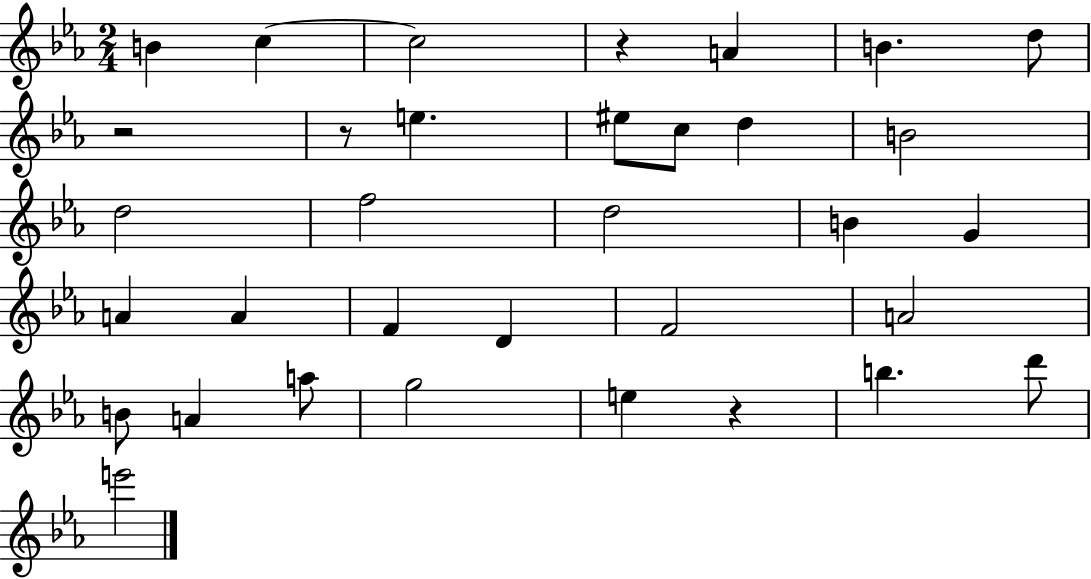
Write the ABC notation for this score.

X:1
T:
M:2/4
L:1/8
K:Eb
=B2 c2- | c4 | z2 =A2 | =B3 d |
z4 | z =e3 | ^e c d2 | =B4 |
d4 | f4 | d4 | =B2 G2 |
=A2 =A2 | F2 D2 | F4 | =A4 |
=B =A2 =a | g4 | =e2 z2 | =b3 d' |
=e'4 |]